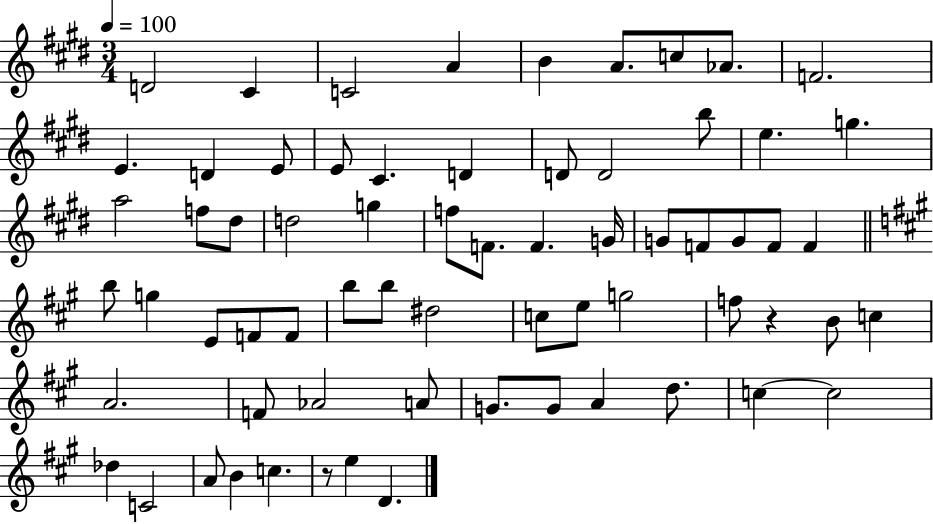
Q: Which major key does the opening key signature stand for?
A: E major